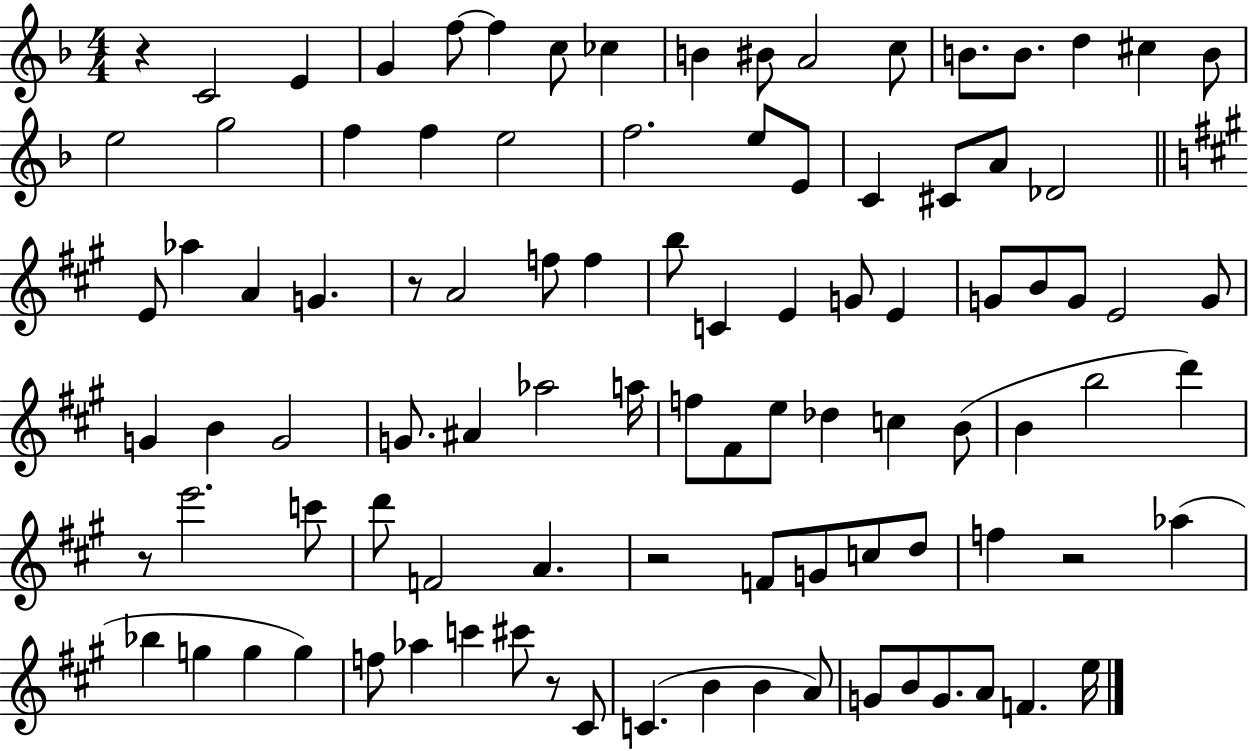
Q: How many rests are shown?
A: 6